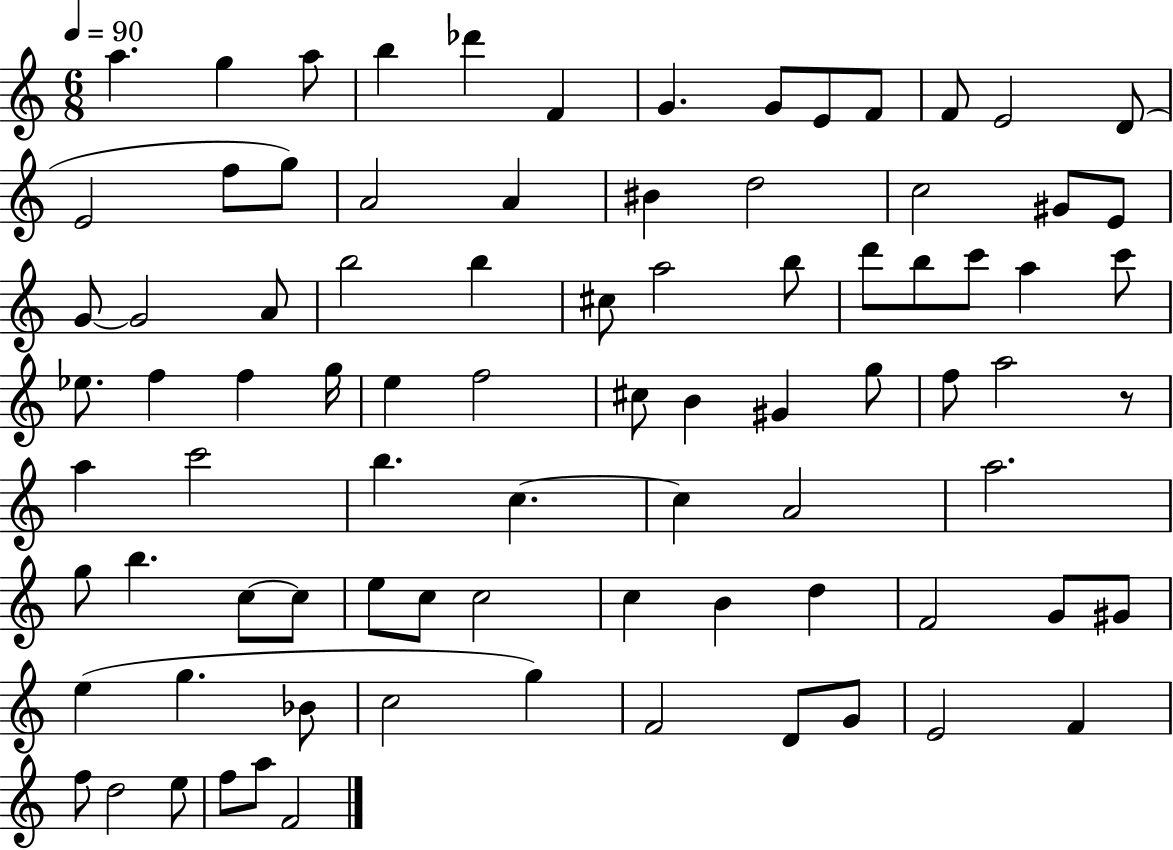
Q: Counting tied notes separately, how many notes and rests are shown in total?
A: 85